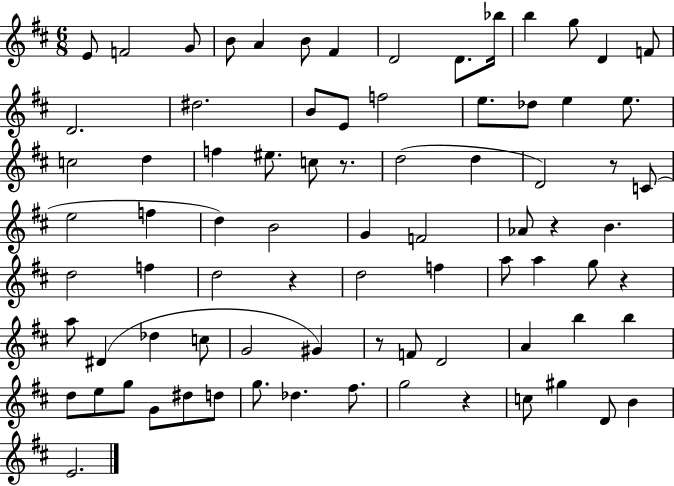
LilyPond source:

{
  \clef treble
  \numericTimeSignature
  \time 6/8
  \key d \major
  e'8 f'2 g'8 | b'8 a'4 b'8 fis'4 | d'2 d'8. bes''16 | b''4 g''8 d'4 f'8 | \break d'2. | dis''2. | b'8 e'8 f''2 | e''8. des''8 e''4 e''8. | \break c''2 d''4 | f''4 eis''8. c''8 r8. | d''2( d''4 | d'2) r8 c'8( | \break e''2 f''4 | d''4) b'2 | g'4 f'2 | aes'8 r4 b'4. | \break d''2 f''4 | d''2 r4 | d''2 f''4 | a''8 a''4 g''8 r4 | \break a''8 dis'4( des''4 c''8 | g'2 gis'4) | r8 f'8 d'2 | a'4 b''4 b''4 | \break d''8 e''8 g''8 g'8 dis''8 d''8 | g''8. des''4. fis''8. | g''2 r4 | c''8 gis''4 d'8 b'4 | \break e'2. | \bar "|."
}